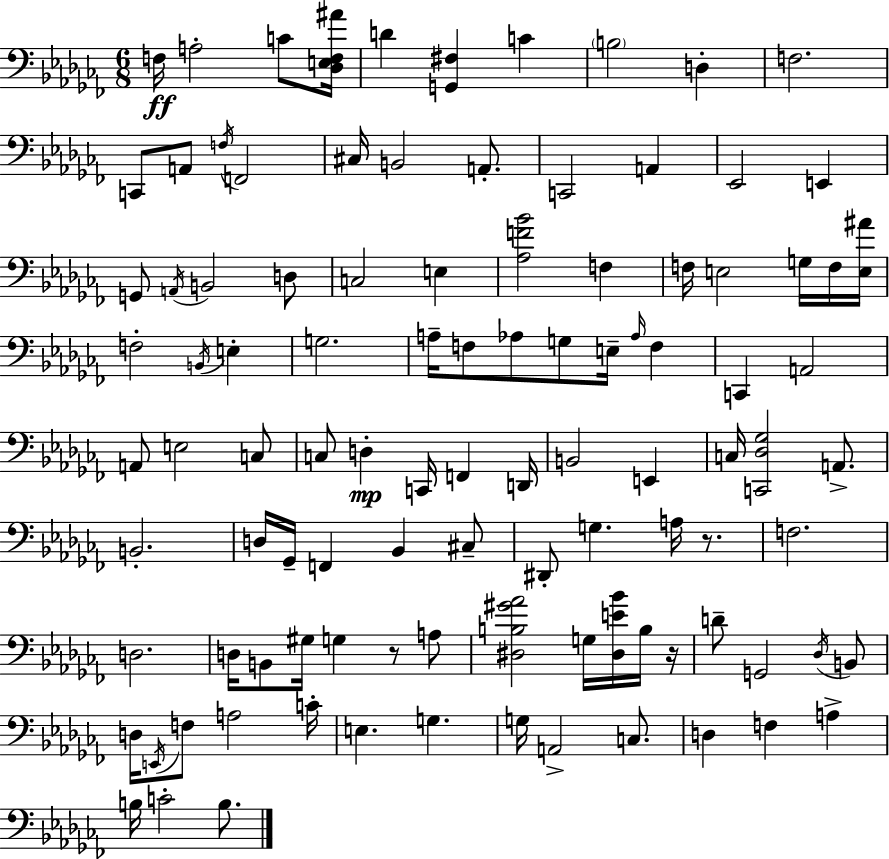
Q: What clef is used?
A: bass